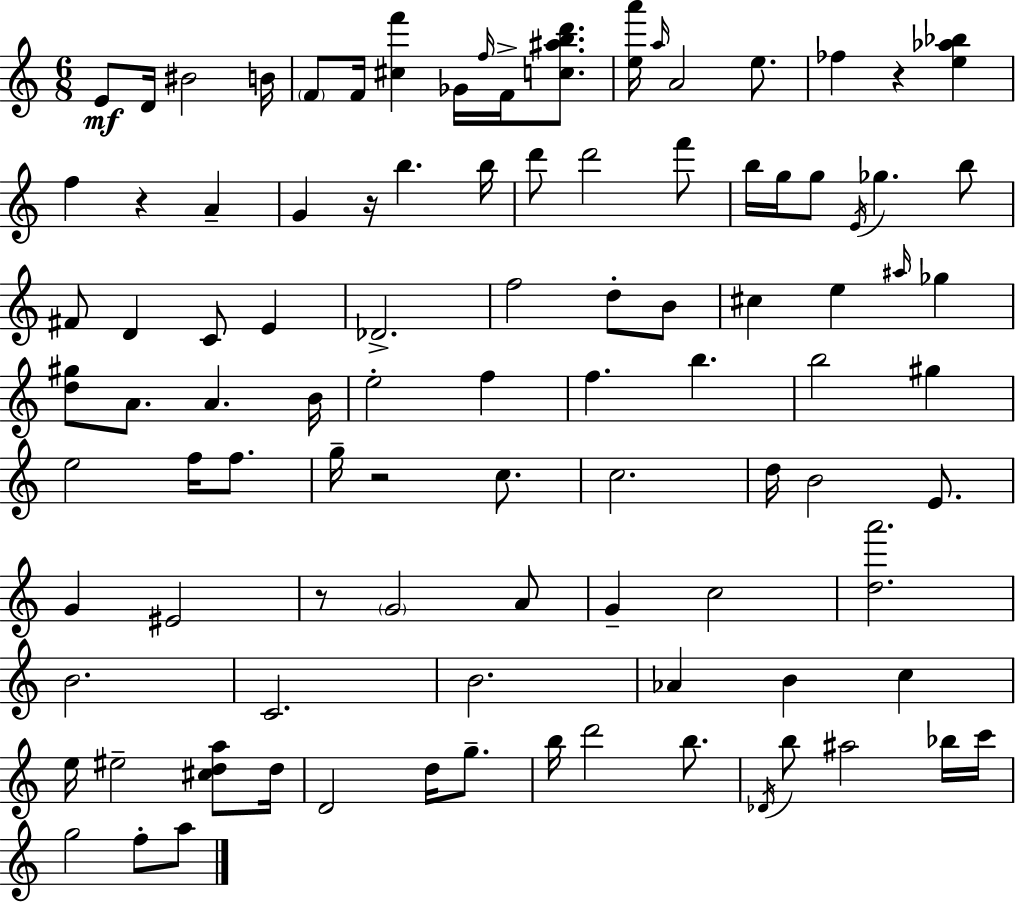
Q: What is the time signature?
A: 6/8